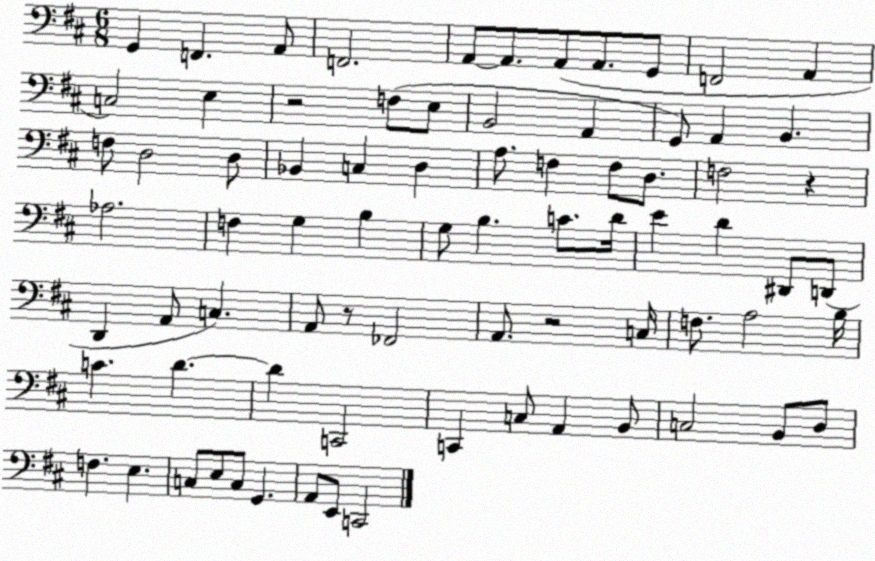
X:1
T:
M:6/8
L:1/8
K:D clef=bass
G,,2 =F,,3 A,, | =F,,6 | A,,- A,,3/2 (A,, A,,3/2 G,, | =F,,4 A,,2 |
=C,4) E,2 | z4 (=F, E, | B,,4 A,,2 | G,,) A,,2 B,,3 |
=F, D,4 D, | _B,,2 =C,2 D,2 | A,3/2 =F,2 =F, D,3/2 | =F,4 z2 |
_A,6 | =F,2 G,2 B,2 | G, B,3 =C3/2 D/2 | E2 D2 ^D,, (=D,, |
D,,2 A,, =C,3) | A,, z _F,,4 | A,,3/2 z4 =C,/2 | =F,3/2 A,4 B,/2 |
=C3 D3- | D2 =C,,4 | =C,,2 =C, A,,2 B,, | =C,4 B,, D, |
=F,3 E,3 | =C, E, =C, G,,3 | A,, E,, =C,,4 |]